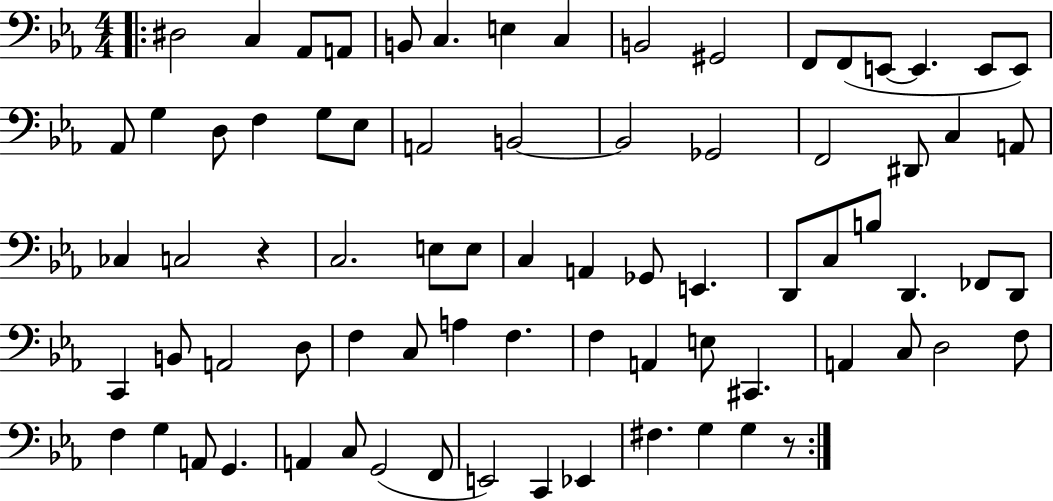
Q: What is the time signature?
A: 4/4